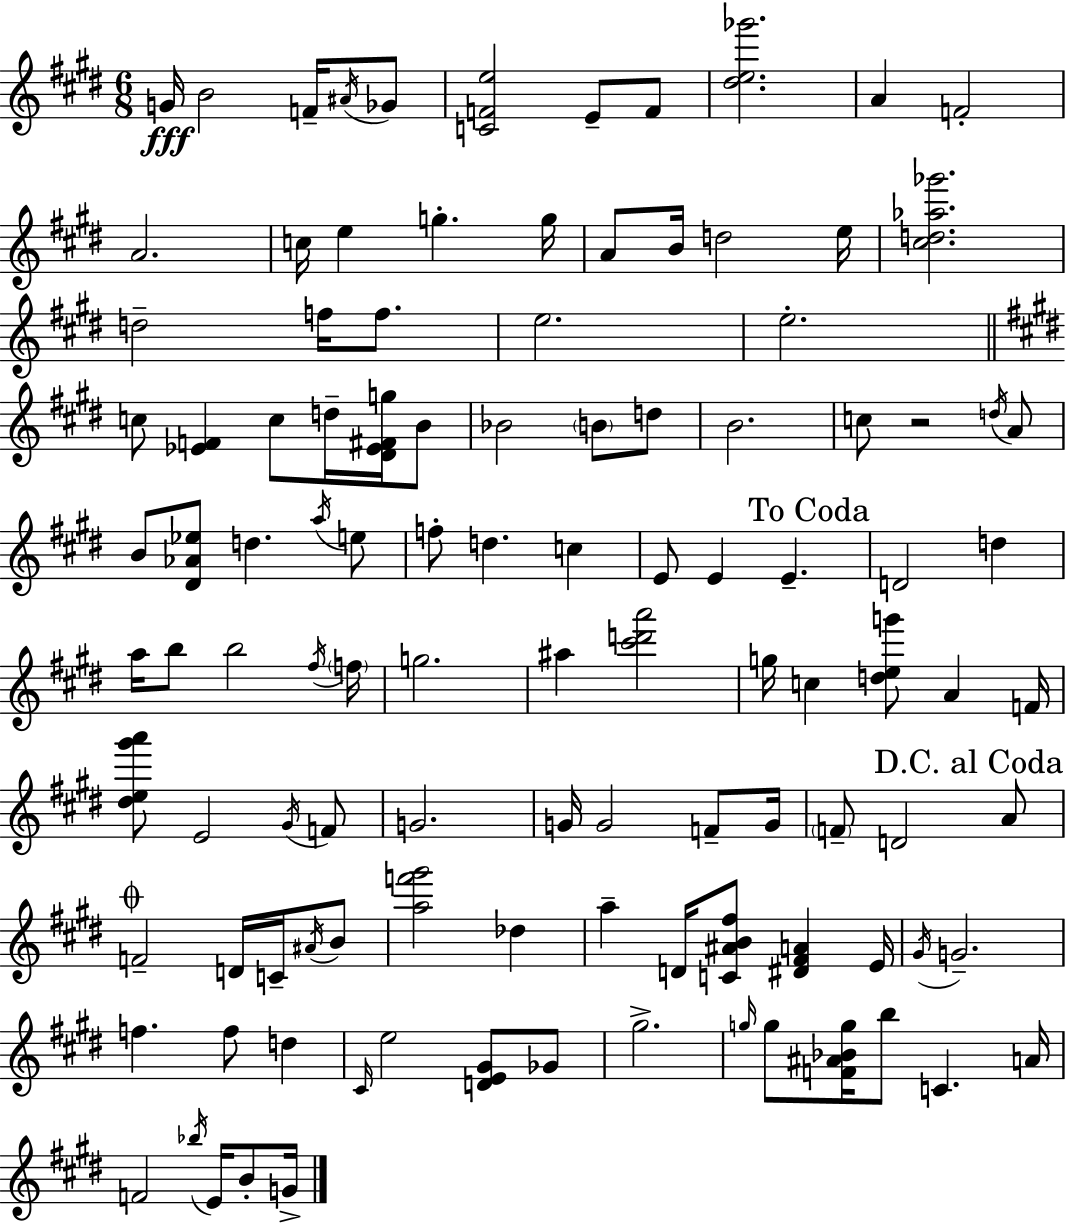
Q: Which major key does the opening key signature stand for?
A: E major